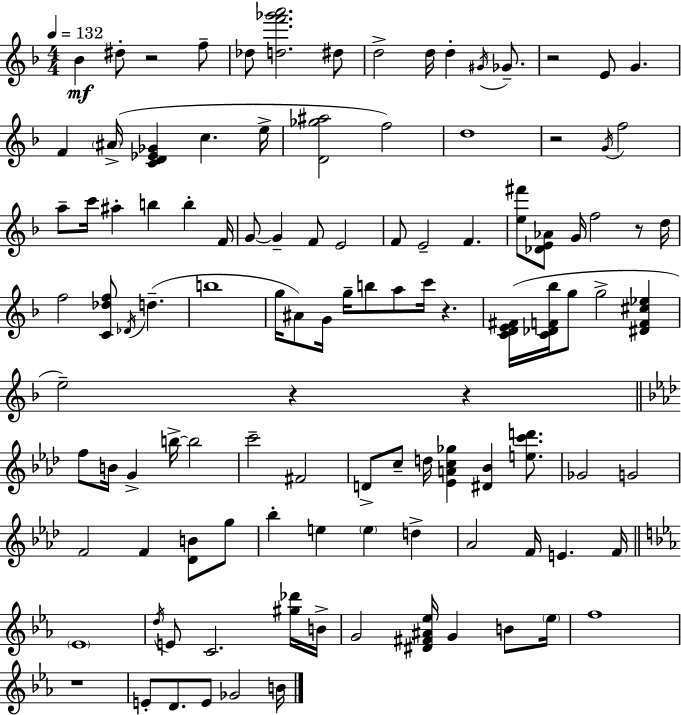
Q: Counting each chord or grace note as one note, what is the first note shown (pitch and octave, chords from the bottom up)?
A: Bb4